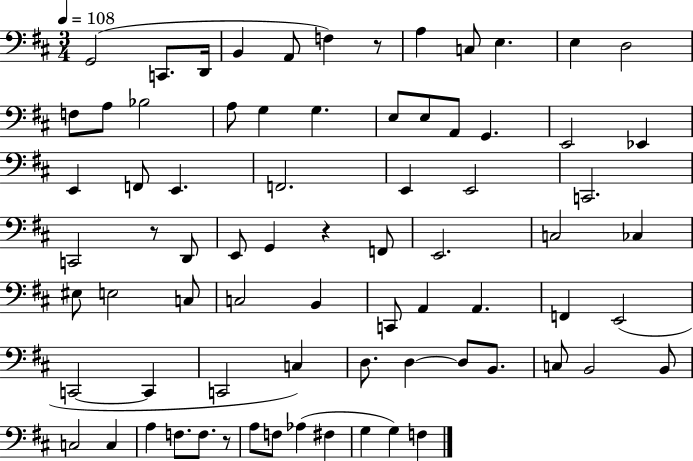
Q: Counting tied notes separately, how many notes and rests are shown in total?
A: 75